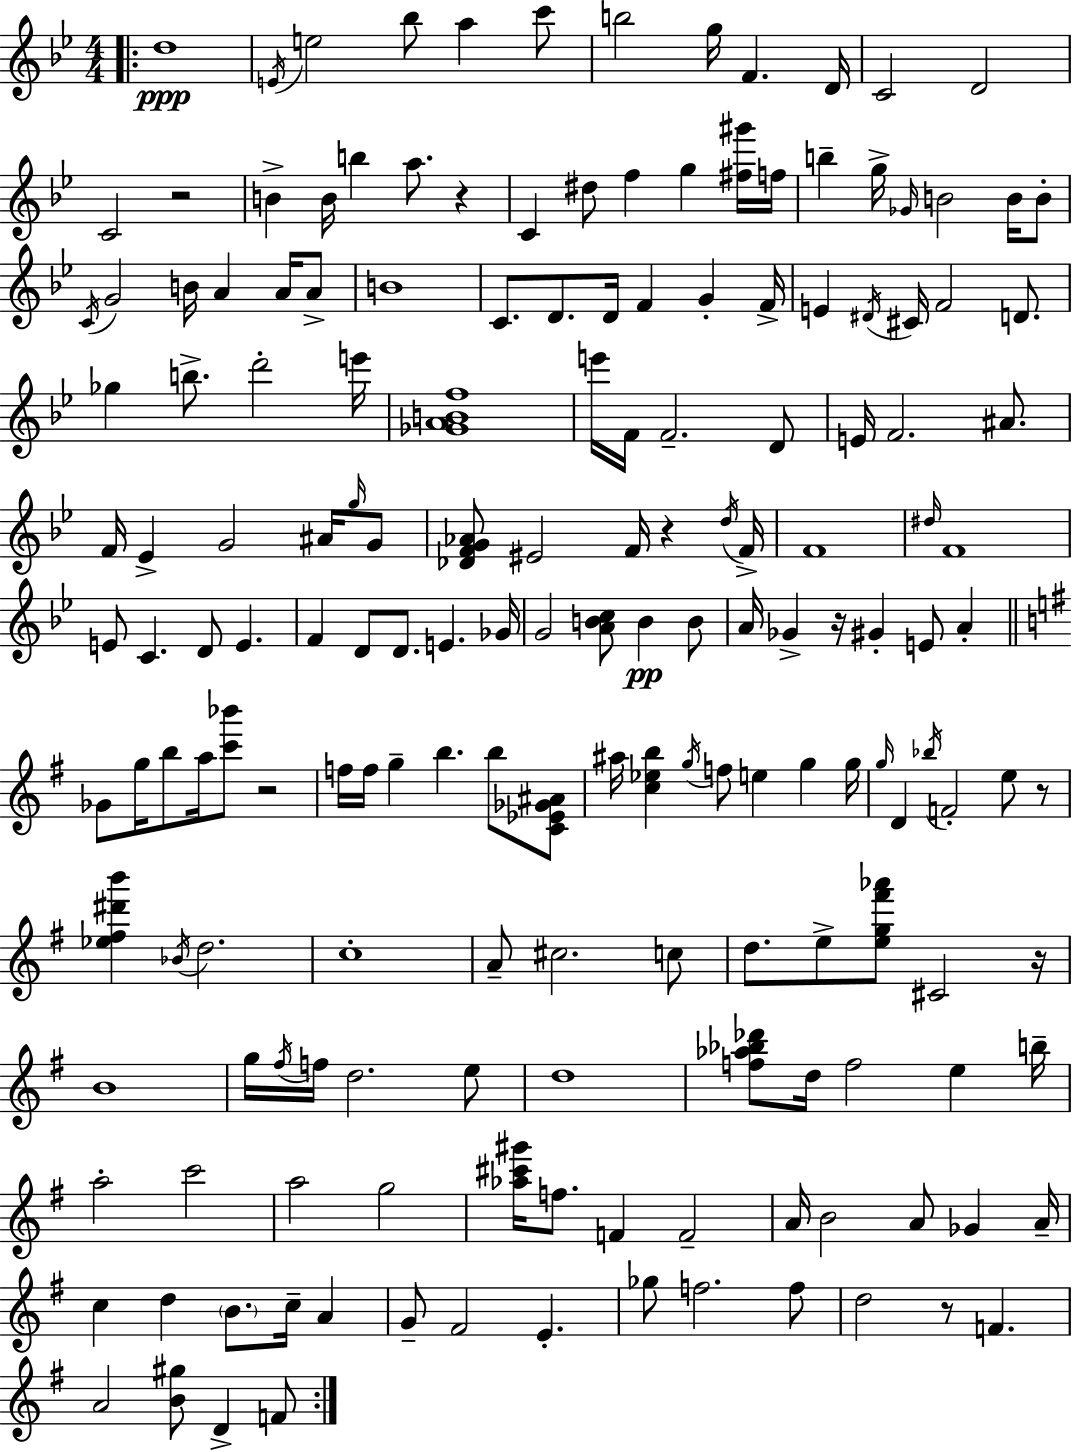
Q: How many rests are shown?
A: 8